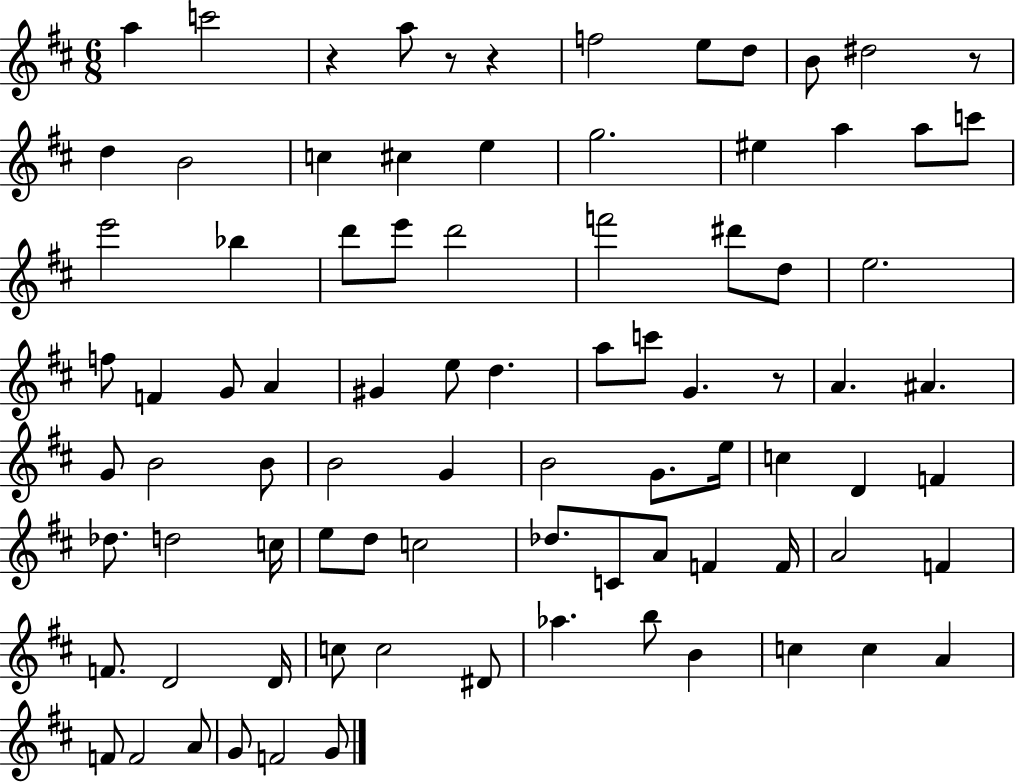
{
  \clef treble
  \numericTimeSignature
  \time 6/8
  \key d \major
  a''4 c'''2 | r4 a''8 r8 r4 | f''2 e''8 d''8 | b'8 dis''2 r8 | \break d''4 b'2 | c''4 cis''4 e''4 | g''2. | eis''4 a''4 a''8 c'''8 | \break e'''2 bes''4 | d'''8 e'''8 d'''2 | f'''2 dis'''8 d''8 | e''2. | \break f''8 f'4 g'8 a'4 | gis'4 e''8 d''4. | a''8 c'''8 g'4. r8 | a'4. ais'4. | \break g'8 b'2 b'8 | b'2 g'4 | b'2 g'8. e''16 | c''4 d'4 f'4 | \break des''8. d''2 c''16 | e''8 d''8 c''2 | des''8. c'8 a'8 f'4 f'16 | a'2 f'4 | \break f'8. d'2 d'16 | c''8 c''2 dis'8 | aes''4. b''8 b'4 | c''4 c''4 a'4 | \break f'8 f'2 a'8 | g'8 f'2 g'8 | \bar "|."
}